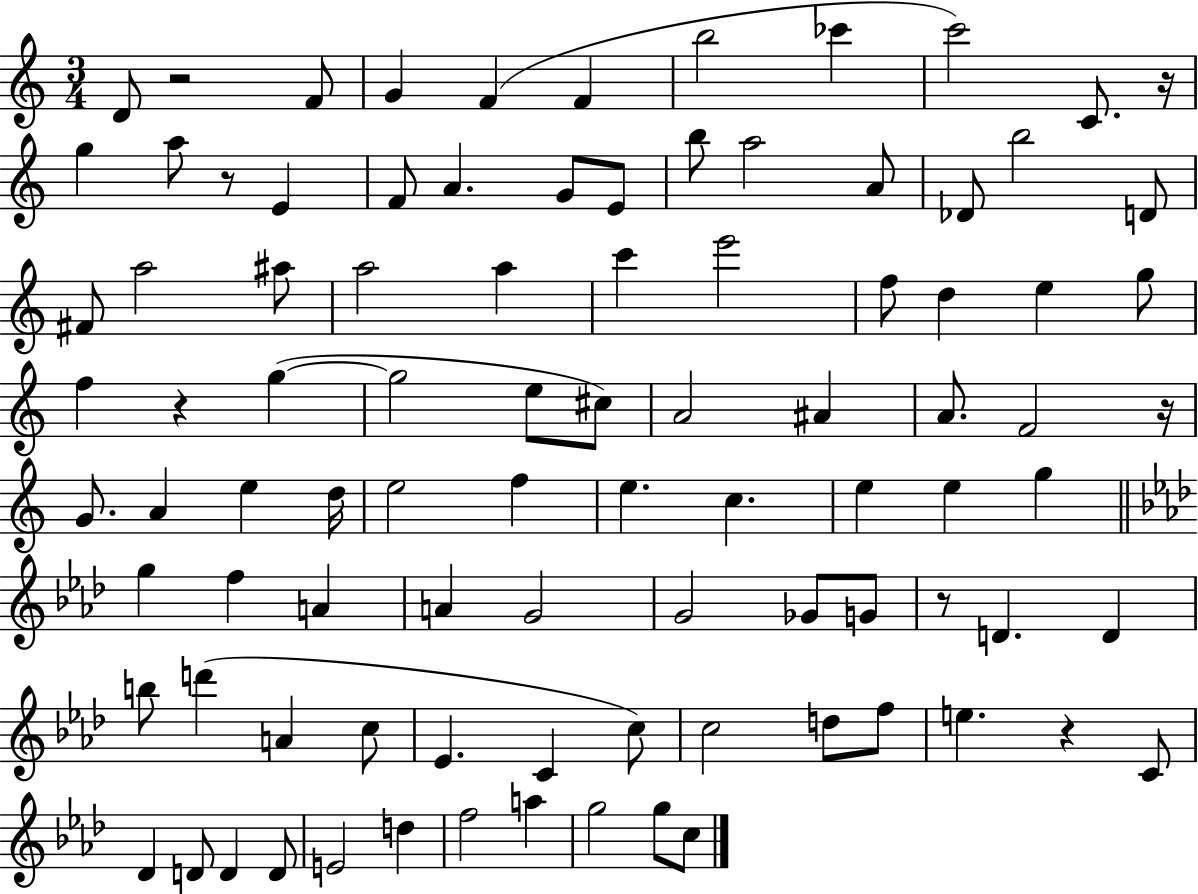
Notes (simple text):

D4/e R/h F4/e G4/q F4/q F4/q B5/h Cb6/q C6/h C4/e. R/s G5/q A5/e R/e E4/q F4/e A4/q. G4/e E4/e B5/e A5/h A4/e Db4/e B5/h D4/e F#4/e A5/h A#5/e A5/h A5/q C6/q E6/h F5/e D5/q E5/q G5/e F5/q R/q G5/q G5/h E5/e C#5/e A4/h A#4/q A4/e. F4/h R/s G4/e. A4/q E5/q D5/s E5/h F5/q E5/q. C5/q. E5/q E5/q G5/q G5/q F5/q A4/q A4/q G4/h G4/h Gb4/e G4/e R/e D4/q. D4/q B5/e D6/q A4/q C5/e Eb4/q. C4/q C5/e C5/h D5/e F5/e E5/q. R/q C4/e Db4/q D4/e D4/q D4/e E4/h D5/q F5/h A5/q G5/h G5/e C5/e